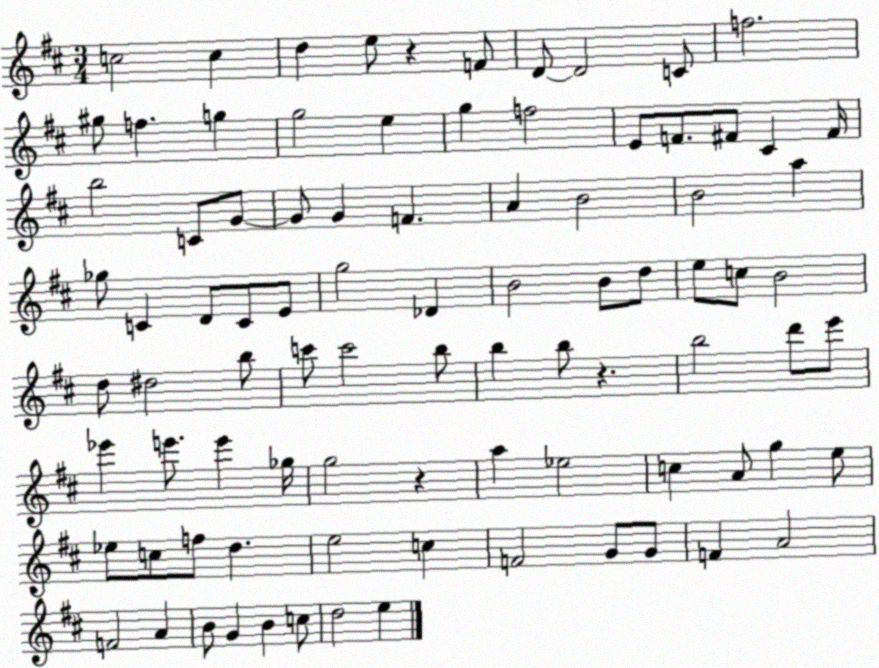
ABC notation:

X:1
T:
M:3/4
L:1/8
K:D
=c4 =c2 | d2 e z2 =F | D- D4 =C | =f6 |
^g =f3 =g2 | g4 e2 | g2 =f4 | E =F3/2 ^F C2 ^F/2 |
b4 =C G- | G G2 =F3 | A2 B4 | B4 a2 |
_g =C2 D =C E | g4 _D2 | B4 B d | e =c B4 |
d ^d4 b | =c' =c'4 b | b2 b z3 | b4 d' e' |
_e'2 =e'3/2 =e'2 _g/2 | g4 z2 | a2 _e4 | =c2 A g2 e |
_e =c =f d3 | e4 =c2 | =F4 G G | =F2 A4 |
=F4 A2 | B G2 B2 =c | d4 e2 |]